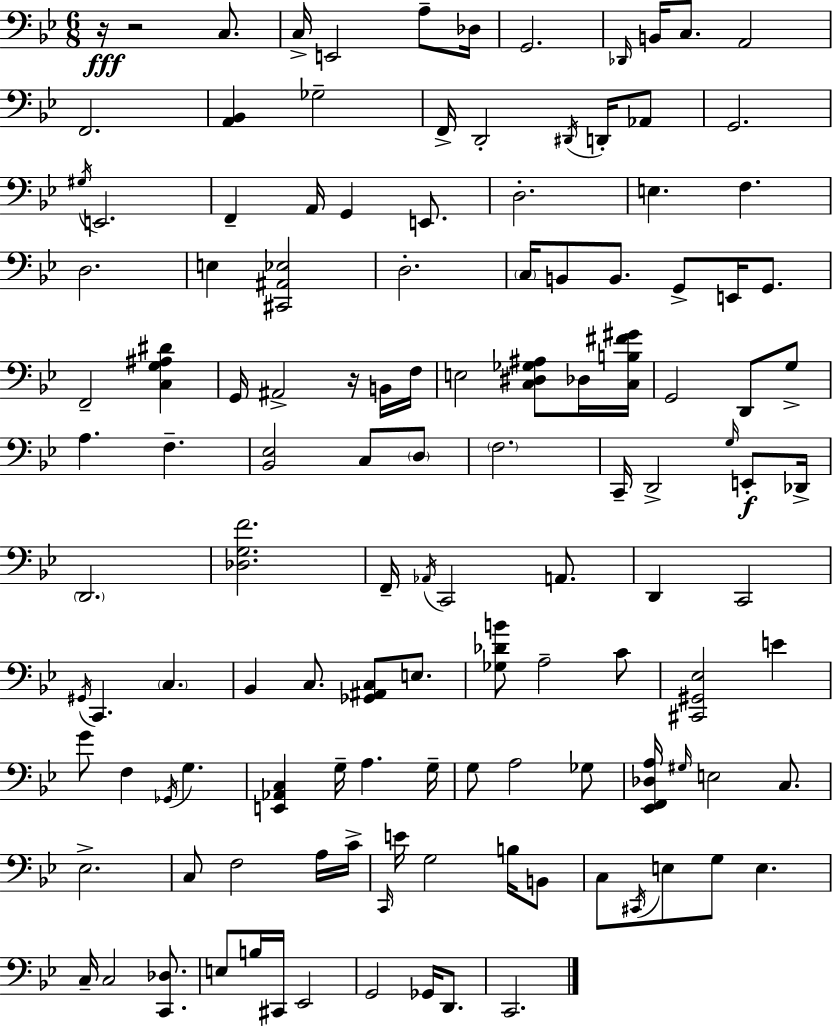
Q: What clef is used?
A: bass